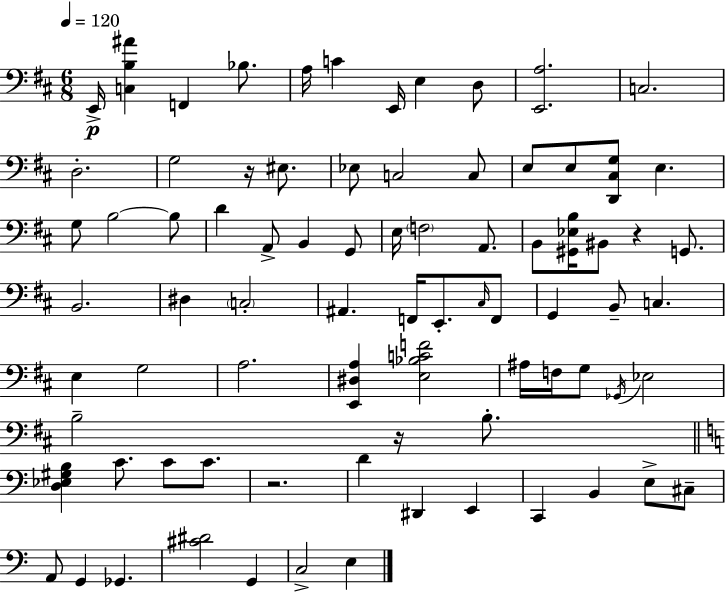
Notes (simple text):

E2/s [C3,B3,A#4]/q F2/q Bb3/e. A3/s C4/q E2/s E3/q D3/e [E2,A3]/h. C3/h. D3/h. G3/h R/s E#3/e. Eb3/e C3/h C3/e E3/e E3/e [D2,C#3,G3]/e E3/q. G3/e B3/h B3/e D4/q A2/e B2/q G2/e E3/s F3/h A2/e. B2/e [G#2,Eb3,B3]/s B#2/e R/q G2/e. B2/h. D#3/q C3/h A#2/q. F2/s E2/e. {C#3/s} F2/e G2/q B2/e C3/q. E3/q G3/h A3/h. [E2,D#3,A3]/q [E3,Bb3,C4,F4]/h A#3/s F3/s G3/e {Gb2/s} Eb3/h B3/h R/s B3/e. [D3,Eb3,G#3,B3]/q C4/e. C4/e C4/e. R/h. D4/q D#2/q E2/q C2/q B2/q E3/e C#3/e A2/e G2/q Gb2/q. [C#4,D#4]/h G2/q C3/h E3/q